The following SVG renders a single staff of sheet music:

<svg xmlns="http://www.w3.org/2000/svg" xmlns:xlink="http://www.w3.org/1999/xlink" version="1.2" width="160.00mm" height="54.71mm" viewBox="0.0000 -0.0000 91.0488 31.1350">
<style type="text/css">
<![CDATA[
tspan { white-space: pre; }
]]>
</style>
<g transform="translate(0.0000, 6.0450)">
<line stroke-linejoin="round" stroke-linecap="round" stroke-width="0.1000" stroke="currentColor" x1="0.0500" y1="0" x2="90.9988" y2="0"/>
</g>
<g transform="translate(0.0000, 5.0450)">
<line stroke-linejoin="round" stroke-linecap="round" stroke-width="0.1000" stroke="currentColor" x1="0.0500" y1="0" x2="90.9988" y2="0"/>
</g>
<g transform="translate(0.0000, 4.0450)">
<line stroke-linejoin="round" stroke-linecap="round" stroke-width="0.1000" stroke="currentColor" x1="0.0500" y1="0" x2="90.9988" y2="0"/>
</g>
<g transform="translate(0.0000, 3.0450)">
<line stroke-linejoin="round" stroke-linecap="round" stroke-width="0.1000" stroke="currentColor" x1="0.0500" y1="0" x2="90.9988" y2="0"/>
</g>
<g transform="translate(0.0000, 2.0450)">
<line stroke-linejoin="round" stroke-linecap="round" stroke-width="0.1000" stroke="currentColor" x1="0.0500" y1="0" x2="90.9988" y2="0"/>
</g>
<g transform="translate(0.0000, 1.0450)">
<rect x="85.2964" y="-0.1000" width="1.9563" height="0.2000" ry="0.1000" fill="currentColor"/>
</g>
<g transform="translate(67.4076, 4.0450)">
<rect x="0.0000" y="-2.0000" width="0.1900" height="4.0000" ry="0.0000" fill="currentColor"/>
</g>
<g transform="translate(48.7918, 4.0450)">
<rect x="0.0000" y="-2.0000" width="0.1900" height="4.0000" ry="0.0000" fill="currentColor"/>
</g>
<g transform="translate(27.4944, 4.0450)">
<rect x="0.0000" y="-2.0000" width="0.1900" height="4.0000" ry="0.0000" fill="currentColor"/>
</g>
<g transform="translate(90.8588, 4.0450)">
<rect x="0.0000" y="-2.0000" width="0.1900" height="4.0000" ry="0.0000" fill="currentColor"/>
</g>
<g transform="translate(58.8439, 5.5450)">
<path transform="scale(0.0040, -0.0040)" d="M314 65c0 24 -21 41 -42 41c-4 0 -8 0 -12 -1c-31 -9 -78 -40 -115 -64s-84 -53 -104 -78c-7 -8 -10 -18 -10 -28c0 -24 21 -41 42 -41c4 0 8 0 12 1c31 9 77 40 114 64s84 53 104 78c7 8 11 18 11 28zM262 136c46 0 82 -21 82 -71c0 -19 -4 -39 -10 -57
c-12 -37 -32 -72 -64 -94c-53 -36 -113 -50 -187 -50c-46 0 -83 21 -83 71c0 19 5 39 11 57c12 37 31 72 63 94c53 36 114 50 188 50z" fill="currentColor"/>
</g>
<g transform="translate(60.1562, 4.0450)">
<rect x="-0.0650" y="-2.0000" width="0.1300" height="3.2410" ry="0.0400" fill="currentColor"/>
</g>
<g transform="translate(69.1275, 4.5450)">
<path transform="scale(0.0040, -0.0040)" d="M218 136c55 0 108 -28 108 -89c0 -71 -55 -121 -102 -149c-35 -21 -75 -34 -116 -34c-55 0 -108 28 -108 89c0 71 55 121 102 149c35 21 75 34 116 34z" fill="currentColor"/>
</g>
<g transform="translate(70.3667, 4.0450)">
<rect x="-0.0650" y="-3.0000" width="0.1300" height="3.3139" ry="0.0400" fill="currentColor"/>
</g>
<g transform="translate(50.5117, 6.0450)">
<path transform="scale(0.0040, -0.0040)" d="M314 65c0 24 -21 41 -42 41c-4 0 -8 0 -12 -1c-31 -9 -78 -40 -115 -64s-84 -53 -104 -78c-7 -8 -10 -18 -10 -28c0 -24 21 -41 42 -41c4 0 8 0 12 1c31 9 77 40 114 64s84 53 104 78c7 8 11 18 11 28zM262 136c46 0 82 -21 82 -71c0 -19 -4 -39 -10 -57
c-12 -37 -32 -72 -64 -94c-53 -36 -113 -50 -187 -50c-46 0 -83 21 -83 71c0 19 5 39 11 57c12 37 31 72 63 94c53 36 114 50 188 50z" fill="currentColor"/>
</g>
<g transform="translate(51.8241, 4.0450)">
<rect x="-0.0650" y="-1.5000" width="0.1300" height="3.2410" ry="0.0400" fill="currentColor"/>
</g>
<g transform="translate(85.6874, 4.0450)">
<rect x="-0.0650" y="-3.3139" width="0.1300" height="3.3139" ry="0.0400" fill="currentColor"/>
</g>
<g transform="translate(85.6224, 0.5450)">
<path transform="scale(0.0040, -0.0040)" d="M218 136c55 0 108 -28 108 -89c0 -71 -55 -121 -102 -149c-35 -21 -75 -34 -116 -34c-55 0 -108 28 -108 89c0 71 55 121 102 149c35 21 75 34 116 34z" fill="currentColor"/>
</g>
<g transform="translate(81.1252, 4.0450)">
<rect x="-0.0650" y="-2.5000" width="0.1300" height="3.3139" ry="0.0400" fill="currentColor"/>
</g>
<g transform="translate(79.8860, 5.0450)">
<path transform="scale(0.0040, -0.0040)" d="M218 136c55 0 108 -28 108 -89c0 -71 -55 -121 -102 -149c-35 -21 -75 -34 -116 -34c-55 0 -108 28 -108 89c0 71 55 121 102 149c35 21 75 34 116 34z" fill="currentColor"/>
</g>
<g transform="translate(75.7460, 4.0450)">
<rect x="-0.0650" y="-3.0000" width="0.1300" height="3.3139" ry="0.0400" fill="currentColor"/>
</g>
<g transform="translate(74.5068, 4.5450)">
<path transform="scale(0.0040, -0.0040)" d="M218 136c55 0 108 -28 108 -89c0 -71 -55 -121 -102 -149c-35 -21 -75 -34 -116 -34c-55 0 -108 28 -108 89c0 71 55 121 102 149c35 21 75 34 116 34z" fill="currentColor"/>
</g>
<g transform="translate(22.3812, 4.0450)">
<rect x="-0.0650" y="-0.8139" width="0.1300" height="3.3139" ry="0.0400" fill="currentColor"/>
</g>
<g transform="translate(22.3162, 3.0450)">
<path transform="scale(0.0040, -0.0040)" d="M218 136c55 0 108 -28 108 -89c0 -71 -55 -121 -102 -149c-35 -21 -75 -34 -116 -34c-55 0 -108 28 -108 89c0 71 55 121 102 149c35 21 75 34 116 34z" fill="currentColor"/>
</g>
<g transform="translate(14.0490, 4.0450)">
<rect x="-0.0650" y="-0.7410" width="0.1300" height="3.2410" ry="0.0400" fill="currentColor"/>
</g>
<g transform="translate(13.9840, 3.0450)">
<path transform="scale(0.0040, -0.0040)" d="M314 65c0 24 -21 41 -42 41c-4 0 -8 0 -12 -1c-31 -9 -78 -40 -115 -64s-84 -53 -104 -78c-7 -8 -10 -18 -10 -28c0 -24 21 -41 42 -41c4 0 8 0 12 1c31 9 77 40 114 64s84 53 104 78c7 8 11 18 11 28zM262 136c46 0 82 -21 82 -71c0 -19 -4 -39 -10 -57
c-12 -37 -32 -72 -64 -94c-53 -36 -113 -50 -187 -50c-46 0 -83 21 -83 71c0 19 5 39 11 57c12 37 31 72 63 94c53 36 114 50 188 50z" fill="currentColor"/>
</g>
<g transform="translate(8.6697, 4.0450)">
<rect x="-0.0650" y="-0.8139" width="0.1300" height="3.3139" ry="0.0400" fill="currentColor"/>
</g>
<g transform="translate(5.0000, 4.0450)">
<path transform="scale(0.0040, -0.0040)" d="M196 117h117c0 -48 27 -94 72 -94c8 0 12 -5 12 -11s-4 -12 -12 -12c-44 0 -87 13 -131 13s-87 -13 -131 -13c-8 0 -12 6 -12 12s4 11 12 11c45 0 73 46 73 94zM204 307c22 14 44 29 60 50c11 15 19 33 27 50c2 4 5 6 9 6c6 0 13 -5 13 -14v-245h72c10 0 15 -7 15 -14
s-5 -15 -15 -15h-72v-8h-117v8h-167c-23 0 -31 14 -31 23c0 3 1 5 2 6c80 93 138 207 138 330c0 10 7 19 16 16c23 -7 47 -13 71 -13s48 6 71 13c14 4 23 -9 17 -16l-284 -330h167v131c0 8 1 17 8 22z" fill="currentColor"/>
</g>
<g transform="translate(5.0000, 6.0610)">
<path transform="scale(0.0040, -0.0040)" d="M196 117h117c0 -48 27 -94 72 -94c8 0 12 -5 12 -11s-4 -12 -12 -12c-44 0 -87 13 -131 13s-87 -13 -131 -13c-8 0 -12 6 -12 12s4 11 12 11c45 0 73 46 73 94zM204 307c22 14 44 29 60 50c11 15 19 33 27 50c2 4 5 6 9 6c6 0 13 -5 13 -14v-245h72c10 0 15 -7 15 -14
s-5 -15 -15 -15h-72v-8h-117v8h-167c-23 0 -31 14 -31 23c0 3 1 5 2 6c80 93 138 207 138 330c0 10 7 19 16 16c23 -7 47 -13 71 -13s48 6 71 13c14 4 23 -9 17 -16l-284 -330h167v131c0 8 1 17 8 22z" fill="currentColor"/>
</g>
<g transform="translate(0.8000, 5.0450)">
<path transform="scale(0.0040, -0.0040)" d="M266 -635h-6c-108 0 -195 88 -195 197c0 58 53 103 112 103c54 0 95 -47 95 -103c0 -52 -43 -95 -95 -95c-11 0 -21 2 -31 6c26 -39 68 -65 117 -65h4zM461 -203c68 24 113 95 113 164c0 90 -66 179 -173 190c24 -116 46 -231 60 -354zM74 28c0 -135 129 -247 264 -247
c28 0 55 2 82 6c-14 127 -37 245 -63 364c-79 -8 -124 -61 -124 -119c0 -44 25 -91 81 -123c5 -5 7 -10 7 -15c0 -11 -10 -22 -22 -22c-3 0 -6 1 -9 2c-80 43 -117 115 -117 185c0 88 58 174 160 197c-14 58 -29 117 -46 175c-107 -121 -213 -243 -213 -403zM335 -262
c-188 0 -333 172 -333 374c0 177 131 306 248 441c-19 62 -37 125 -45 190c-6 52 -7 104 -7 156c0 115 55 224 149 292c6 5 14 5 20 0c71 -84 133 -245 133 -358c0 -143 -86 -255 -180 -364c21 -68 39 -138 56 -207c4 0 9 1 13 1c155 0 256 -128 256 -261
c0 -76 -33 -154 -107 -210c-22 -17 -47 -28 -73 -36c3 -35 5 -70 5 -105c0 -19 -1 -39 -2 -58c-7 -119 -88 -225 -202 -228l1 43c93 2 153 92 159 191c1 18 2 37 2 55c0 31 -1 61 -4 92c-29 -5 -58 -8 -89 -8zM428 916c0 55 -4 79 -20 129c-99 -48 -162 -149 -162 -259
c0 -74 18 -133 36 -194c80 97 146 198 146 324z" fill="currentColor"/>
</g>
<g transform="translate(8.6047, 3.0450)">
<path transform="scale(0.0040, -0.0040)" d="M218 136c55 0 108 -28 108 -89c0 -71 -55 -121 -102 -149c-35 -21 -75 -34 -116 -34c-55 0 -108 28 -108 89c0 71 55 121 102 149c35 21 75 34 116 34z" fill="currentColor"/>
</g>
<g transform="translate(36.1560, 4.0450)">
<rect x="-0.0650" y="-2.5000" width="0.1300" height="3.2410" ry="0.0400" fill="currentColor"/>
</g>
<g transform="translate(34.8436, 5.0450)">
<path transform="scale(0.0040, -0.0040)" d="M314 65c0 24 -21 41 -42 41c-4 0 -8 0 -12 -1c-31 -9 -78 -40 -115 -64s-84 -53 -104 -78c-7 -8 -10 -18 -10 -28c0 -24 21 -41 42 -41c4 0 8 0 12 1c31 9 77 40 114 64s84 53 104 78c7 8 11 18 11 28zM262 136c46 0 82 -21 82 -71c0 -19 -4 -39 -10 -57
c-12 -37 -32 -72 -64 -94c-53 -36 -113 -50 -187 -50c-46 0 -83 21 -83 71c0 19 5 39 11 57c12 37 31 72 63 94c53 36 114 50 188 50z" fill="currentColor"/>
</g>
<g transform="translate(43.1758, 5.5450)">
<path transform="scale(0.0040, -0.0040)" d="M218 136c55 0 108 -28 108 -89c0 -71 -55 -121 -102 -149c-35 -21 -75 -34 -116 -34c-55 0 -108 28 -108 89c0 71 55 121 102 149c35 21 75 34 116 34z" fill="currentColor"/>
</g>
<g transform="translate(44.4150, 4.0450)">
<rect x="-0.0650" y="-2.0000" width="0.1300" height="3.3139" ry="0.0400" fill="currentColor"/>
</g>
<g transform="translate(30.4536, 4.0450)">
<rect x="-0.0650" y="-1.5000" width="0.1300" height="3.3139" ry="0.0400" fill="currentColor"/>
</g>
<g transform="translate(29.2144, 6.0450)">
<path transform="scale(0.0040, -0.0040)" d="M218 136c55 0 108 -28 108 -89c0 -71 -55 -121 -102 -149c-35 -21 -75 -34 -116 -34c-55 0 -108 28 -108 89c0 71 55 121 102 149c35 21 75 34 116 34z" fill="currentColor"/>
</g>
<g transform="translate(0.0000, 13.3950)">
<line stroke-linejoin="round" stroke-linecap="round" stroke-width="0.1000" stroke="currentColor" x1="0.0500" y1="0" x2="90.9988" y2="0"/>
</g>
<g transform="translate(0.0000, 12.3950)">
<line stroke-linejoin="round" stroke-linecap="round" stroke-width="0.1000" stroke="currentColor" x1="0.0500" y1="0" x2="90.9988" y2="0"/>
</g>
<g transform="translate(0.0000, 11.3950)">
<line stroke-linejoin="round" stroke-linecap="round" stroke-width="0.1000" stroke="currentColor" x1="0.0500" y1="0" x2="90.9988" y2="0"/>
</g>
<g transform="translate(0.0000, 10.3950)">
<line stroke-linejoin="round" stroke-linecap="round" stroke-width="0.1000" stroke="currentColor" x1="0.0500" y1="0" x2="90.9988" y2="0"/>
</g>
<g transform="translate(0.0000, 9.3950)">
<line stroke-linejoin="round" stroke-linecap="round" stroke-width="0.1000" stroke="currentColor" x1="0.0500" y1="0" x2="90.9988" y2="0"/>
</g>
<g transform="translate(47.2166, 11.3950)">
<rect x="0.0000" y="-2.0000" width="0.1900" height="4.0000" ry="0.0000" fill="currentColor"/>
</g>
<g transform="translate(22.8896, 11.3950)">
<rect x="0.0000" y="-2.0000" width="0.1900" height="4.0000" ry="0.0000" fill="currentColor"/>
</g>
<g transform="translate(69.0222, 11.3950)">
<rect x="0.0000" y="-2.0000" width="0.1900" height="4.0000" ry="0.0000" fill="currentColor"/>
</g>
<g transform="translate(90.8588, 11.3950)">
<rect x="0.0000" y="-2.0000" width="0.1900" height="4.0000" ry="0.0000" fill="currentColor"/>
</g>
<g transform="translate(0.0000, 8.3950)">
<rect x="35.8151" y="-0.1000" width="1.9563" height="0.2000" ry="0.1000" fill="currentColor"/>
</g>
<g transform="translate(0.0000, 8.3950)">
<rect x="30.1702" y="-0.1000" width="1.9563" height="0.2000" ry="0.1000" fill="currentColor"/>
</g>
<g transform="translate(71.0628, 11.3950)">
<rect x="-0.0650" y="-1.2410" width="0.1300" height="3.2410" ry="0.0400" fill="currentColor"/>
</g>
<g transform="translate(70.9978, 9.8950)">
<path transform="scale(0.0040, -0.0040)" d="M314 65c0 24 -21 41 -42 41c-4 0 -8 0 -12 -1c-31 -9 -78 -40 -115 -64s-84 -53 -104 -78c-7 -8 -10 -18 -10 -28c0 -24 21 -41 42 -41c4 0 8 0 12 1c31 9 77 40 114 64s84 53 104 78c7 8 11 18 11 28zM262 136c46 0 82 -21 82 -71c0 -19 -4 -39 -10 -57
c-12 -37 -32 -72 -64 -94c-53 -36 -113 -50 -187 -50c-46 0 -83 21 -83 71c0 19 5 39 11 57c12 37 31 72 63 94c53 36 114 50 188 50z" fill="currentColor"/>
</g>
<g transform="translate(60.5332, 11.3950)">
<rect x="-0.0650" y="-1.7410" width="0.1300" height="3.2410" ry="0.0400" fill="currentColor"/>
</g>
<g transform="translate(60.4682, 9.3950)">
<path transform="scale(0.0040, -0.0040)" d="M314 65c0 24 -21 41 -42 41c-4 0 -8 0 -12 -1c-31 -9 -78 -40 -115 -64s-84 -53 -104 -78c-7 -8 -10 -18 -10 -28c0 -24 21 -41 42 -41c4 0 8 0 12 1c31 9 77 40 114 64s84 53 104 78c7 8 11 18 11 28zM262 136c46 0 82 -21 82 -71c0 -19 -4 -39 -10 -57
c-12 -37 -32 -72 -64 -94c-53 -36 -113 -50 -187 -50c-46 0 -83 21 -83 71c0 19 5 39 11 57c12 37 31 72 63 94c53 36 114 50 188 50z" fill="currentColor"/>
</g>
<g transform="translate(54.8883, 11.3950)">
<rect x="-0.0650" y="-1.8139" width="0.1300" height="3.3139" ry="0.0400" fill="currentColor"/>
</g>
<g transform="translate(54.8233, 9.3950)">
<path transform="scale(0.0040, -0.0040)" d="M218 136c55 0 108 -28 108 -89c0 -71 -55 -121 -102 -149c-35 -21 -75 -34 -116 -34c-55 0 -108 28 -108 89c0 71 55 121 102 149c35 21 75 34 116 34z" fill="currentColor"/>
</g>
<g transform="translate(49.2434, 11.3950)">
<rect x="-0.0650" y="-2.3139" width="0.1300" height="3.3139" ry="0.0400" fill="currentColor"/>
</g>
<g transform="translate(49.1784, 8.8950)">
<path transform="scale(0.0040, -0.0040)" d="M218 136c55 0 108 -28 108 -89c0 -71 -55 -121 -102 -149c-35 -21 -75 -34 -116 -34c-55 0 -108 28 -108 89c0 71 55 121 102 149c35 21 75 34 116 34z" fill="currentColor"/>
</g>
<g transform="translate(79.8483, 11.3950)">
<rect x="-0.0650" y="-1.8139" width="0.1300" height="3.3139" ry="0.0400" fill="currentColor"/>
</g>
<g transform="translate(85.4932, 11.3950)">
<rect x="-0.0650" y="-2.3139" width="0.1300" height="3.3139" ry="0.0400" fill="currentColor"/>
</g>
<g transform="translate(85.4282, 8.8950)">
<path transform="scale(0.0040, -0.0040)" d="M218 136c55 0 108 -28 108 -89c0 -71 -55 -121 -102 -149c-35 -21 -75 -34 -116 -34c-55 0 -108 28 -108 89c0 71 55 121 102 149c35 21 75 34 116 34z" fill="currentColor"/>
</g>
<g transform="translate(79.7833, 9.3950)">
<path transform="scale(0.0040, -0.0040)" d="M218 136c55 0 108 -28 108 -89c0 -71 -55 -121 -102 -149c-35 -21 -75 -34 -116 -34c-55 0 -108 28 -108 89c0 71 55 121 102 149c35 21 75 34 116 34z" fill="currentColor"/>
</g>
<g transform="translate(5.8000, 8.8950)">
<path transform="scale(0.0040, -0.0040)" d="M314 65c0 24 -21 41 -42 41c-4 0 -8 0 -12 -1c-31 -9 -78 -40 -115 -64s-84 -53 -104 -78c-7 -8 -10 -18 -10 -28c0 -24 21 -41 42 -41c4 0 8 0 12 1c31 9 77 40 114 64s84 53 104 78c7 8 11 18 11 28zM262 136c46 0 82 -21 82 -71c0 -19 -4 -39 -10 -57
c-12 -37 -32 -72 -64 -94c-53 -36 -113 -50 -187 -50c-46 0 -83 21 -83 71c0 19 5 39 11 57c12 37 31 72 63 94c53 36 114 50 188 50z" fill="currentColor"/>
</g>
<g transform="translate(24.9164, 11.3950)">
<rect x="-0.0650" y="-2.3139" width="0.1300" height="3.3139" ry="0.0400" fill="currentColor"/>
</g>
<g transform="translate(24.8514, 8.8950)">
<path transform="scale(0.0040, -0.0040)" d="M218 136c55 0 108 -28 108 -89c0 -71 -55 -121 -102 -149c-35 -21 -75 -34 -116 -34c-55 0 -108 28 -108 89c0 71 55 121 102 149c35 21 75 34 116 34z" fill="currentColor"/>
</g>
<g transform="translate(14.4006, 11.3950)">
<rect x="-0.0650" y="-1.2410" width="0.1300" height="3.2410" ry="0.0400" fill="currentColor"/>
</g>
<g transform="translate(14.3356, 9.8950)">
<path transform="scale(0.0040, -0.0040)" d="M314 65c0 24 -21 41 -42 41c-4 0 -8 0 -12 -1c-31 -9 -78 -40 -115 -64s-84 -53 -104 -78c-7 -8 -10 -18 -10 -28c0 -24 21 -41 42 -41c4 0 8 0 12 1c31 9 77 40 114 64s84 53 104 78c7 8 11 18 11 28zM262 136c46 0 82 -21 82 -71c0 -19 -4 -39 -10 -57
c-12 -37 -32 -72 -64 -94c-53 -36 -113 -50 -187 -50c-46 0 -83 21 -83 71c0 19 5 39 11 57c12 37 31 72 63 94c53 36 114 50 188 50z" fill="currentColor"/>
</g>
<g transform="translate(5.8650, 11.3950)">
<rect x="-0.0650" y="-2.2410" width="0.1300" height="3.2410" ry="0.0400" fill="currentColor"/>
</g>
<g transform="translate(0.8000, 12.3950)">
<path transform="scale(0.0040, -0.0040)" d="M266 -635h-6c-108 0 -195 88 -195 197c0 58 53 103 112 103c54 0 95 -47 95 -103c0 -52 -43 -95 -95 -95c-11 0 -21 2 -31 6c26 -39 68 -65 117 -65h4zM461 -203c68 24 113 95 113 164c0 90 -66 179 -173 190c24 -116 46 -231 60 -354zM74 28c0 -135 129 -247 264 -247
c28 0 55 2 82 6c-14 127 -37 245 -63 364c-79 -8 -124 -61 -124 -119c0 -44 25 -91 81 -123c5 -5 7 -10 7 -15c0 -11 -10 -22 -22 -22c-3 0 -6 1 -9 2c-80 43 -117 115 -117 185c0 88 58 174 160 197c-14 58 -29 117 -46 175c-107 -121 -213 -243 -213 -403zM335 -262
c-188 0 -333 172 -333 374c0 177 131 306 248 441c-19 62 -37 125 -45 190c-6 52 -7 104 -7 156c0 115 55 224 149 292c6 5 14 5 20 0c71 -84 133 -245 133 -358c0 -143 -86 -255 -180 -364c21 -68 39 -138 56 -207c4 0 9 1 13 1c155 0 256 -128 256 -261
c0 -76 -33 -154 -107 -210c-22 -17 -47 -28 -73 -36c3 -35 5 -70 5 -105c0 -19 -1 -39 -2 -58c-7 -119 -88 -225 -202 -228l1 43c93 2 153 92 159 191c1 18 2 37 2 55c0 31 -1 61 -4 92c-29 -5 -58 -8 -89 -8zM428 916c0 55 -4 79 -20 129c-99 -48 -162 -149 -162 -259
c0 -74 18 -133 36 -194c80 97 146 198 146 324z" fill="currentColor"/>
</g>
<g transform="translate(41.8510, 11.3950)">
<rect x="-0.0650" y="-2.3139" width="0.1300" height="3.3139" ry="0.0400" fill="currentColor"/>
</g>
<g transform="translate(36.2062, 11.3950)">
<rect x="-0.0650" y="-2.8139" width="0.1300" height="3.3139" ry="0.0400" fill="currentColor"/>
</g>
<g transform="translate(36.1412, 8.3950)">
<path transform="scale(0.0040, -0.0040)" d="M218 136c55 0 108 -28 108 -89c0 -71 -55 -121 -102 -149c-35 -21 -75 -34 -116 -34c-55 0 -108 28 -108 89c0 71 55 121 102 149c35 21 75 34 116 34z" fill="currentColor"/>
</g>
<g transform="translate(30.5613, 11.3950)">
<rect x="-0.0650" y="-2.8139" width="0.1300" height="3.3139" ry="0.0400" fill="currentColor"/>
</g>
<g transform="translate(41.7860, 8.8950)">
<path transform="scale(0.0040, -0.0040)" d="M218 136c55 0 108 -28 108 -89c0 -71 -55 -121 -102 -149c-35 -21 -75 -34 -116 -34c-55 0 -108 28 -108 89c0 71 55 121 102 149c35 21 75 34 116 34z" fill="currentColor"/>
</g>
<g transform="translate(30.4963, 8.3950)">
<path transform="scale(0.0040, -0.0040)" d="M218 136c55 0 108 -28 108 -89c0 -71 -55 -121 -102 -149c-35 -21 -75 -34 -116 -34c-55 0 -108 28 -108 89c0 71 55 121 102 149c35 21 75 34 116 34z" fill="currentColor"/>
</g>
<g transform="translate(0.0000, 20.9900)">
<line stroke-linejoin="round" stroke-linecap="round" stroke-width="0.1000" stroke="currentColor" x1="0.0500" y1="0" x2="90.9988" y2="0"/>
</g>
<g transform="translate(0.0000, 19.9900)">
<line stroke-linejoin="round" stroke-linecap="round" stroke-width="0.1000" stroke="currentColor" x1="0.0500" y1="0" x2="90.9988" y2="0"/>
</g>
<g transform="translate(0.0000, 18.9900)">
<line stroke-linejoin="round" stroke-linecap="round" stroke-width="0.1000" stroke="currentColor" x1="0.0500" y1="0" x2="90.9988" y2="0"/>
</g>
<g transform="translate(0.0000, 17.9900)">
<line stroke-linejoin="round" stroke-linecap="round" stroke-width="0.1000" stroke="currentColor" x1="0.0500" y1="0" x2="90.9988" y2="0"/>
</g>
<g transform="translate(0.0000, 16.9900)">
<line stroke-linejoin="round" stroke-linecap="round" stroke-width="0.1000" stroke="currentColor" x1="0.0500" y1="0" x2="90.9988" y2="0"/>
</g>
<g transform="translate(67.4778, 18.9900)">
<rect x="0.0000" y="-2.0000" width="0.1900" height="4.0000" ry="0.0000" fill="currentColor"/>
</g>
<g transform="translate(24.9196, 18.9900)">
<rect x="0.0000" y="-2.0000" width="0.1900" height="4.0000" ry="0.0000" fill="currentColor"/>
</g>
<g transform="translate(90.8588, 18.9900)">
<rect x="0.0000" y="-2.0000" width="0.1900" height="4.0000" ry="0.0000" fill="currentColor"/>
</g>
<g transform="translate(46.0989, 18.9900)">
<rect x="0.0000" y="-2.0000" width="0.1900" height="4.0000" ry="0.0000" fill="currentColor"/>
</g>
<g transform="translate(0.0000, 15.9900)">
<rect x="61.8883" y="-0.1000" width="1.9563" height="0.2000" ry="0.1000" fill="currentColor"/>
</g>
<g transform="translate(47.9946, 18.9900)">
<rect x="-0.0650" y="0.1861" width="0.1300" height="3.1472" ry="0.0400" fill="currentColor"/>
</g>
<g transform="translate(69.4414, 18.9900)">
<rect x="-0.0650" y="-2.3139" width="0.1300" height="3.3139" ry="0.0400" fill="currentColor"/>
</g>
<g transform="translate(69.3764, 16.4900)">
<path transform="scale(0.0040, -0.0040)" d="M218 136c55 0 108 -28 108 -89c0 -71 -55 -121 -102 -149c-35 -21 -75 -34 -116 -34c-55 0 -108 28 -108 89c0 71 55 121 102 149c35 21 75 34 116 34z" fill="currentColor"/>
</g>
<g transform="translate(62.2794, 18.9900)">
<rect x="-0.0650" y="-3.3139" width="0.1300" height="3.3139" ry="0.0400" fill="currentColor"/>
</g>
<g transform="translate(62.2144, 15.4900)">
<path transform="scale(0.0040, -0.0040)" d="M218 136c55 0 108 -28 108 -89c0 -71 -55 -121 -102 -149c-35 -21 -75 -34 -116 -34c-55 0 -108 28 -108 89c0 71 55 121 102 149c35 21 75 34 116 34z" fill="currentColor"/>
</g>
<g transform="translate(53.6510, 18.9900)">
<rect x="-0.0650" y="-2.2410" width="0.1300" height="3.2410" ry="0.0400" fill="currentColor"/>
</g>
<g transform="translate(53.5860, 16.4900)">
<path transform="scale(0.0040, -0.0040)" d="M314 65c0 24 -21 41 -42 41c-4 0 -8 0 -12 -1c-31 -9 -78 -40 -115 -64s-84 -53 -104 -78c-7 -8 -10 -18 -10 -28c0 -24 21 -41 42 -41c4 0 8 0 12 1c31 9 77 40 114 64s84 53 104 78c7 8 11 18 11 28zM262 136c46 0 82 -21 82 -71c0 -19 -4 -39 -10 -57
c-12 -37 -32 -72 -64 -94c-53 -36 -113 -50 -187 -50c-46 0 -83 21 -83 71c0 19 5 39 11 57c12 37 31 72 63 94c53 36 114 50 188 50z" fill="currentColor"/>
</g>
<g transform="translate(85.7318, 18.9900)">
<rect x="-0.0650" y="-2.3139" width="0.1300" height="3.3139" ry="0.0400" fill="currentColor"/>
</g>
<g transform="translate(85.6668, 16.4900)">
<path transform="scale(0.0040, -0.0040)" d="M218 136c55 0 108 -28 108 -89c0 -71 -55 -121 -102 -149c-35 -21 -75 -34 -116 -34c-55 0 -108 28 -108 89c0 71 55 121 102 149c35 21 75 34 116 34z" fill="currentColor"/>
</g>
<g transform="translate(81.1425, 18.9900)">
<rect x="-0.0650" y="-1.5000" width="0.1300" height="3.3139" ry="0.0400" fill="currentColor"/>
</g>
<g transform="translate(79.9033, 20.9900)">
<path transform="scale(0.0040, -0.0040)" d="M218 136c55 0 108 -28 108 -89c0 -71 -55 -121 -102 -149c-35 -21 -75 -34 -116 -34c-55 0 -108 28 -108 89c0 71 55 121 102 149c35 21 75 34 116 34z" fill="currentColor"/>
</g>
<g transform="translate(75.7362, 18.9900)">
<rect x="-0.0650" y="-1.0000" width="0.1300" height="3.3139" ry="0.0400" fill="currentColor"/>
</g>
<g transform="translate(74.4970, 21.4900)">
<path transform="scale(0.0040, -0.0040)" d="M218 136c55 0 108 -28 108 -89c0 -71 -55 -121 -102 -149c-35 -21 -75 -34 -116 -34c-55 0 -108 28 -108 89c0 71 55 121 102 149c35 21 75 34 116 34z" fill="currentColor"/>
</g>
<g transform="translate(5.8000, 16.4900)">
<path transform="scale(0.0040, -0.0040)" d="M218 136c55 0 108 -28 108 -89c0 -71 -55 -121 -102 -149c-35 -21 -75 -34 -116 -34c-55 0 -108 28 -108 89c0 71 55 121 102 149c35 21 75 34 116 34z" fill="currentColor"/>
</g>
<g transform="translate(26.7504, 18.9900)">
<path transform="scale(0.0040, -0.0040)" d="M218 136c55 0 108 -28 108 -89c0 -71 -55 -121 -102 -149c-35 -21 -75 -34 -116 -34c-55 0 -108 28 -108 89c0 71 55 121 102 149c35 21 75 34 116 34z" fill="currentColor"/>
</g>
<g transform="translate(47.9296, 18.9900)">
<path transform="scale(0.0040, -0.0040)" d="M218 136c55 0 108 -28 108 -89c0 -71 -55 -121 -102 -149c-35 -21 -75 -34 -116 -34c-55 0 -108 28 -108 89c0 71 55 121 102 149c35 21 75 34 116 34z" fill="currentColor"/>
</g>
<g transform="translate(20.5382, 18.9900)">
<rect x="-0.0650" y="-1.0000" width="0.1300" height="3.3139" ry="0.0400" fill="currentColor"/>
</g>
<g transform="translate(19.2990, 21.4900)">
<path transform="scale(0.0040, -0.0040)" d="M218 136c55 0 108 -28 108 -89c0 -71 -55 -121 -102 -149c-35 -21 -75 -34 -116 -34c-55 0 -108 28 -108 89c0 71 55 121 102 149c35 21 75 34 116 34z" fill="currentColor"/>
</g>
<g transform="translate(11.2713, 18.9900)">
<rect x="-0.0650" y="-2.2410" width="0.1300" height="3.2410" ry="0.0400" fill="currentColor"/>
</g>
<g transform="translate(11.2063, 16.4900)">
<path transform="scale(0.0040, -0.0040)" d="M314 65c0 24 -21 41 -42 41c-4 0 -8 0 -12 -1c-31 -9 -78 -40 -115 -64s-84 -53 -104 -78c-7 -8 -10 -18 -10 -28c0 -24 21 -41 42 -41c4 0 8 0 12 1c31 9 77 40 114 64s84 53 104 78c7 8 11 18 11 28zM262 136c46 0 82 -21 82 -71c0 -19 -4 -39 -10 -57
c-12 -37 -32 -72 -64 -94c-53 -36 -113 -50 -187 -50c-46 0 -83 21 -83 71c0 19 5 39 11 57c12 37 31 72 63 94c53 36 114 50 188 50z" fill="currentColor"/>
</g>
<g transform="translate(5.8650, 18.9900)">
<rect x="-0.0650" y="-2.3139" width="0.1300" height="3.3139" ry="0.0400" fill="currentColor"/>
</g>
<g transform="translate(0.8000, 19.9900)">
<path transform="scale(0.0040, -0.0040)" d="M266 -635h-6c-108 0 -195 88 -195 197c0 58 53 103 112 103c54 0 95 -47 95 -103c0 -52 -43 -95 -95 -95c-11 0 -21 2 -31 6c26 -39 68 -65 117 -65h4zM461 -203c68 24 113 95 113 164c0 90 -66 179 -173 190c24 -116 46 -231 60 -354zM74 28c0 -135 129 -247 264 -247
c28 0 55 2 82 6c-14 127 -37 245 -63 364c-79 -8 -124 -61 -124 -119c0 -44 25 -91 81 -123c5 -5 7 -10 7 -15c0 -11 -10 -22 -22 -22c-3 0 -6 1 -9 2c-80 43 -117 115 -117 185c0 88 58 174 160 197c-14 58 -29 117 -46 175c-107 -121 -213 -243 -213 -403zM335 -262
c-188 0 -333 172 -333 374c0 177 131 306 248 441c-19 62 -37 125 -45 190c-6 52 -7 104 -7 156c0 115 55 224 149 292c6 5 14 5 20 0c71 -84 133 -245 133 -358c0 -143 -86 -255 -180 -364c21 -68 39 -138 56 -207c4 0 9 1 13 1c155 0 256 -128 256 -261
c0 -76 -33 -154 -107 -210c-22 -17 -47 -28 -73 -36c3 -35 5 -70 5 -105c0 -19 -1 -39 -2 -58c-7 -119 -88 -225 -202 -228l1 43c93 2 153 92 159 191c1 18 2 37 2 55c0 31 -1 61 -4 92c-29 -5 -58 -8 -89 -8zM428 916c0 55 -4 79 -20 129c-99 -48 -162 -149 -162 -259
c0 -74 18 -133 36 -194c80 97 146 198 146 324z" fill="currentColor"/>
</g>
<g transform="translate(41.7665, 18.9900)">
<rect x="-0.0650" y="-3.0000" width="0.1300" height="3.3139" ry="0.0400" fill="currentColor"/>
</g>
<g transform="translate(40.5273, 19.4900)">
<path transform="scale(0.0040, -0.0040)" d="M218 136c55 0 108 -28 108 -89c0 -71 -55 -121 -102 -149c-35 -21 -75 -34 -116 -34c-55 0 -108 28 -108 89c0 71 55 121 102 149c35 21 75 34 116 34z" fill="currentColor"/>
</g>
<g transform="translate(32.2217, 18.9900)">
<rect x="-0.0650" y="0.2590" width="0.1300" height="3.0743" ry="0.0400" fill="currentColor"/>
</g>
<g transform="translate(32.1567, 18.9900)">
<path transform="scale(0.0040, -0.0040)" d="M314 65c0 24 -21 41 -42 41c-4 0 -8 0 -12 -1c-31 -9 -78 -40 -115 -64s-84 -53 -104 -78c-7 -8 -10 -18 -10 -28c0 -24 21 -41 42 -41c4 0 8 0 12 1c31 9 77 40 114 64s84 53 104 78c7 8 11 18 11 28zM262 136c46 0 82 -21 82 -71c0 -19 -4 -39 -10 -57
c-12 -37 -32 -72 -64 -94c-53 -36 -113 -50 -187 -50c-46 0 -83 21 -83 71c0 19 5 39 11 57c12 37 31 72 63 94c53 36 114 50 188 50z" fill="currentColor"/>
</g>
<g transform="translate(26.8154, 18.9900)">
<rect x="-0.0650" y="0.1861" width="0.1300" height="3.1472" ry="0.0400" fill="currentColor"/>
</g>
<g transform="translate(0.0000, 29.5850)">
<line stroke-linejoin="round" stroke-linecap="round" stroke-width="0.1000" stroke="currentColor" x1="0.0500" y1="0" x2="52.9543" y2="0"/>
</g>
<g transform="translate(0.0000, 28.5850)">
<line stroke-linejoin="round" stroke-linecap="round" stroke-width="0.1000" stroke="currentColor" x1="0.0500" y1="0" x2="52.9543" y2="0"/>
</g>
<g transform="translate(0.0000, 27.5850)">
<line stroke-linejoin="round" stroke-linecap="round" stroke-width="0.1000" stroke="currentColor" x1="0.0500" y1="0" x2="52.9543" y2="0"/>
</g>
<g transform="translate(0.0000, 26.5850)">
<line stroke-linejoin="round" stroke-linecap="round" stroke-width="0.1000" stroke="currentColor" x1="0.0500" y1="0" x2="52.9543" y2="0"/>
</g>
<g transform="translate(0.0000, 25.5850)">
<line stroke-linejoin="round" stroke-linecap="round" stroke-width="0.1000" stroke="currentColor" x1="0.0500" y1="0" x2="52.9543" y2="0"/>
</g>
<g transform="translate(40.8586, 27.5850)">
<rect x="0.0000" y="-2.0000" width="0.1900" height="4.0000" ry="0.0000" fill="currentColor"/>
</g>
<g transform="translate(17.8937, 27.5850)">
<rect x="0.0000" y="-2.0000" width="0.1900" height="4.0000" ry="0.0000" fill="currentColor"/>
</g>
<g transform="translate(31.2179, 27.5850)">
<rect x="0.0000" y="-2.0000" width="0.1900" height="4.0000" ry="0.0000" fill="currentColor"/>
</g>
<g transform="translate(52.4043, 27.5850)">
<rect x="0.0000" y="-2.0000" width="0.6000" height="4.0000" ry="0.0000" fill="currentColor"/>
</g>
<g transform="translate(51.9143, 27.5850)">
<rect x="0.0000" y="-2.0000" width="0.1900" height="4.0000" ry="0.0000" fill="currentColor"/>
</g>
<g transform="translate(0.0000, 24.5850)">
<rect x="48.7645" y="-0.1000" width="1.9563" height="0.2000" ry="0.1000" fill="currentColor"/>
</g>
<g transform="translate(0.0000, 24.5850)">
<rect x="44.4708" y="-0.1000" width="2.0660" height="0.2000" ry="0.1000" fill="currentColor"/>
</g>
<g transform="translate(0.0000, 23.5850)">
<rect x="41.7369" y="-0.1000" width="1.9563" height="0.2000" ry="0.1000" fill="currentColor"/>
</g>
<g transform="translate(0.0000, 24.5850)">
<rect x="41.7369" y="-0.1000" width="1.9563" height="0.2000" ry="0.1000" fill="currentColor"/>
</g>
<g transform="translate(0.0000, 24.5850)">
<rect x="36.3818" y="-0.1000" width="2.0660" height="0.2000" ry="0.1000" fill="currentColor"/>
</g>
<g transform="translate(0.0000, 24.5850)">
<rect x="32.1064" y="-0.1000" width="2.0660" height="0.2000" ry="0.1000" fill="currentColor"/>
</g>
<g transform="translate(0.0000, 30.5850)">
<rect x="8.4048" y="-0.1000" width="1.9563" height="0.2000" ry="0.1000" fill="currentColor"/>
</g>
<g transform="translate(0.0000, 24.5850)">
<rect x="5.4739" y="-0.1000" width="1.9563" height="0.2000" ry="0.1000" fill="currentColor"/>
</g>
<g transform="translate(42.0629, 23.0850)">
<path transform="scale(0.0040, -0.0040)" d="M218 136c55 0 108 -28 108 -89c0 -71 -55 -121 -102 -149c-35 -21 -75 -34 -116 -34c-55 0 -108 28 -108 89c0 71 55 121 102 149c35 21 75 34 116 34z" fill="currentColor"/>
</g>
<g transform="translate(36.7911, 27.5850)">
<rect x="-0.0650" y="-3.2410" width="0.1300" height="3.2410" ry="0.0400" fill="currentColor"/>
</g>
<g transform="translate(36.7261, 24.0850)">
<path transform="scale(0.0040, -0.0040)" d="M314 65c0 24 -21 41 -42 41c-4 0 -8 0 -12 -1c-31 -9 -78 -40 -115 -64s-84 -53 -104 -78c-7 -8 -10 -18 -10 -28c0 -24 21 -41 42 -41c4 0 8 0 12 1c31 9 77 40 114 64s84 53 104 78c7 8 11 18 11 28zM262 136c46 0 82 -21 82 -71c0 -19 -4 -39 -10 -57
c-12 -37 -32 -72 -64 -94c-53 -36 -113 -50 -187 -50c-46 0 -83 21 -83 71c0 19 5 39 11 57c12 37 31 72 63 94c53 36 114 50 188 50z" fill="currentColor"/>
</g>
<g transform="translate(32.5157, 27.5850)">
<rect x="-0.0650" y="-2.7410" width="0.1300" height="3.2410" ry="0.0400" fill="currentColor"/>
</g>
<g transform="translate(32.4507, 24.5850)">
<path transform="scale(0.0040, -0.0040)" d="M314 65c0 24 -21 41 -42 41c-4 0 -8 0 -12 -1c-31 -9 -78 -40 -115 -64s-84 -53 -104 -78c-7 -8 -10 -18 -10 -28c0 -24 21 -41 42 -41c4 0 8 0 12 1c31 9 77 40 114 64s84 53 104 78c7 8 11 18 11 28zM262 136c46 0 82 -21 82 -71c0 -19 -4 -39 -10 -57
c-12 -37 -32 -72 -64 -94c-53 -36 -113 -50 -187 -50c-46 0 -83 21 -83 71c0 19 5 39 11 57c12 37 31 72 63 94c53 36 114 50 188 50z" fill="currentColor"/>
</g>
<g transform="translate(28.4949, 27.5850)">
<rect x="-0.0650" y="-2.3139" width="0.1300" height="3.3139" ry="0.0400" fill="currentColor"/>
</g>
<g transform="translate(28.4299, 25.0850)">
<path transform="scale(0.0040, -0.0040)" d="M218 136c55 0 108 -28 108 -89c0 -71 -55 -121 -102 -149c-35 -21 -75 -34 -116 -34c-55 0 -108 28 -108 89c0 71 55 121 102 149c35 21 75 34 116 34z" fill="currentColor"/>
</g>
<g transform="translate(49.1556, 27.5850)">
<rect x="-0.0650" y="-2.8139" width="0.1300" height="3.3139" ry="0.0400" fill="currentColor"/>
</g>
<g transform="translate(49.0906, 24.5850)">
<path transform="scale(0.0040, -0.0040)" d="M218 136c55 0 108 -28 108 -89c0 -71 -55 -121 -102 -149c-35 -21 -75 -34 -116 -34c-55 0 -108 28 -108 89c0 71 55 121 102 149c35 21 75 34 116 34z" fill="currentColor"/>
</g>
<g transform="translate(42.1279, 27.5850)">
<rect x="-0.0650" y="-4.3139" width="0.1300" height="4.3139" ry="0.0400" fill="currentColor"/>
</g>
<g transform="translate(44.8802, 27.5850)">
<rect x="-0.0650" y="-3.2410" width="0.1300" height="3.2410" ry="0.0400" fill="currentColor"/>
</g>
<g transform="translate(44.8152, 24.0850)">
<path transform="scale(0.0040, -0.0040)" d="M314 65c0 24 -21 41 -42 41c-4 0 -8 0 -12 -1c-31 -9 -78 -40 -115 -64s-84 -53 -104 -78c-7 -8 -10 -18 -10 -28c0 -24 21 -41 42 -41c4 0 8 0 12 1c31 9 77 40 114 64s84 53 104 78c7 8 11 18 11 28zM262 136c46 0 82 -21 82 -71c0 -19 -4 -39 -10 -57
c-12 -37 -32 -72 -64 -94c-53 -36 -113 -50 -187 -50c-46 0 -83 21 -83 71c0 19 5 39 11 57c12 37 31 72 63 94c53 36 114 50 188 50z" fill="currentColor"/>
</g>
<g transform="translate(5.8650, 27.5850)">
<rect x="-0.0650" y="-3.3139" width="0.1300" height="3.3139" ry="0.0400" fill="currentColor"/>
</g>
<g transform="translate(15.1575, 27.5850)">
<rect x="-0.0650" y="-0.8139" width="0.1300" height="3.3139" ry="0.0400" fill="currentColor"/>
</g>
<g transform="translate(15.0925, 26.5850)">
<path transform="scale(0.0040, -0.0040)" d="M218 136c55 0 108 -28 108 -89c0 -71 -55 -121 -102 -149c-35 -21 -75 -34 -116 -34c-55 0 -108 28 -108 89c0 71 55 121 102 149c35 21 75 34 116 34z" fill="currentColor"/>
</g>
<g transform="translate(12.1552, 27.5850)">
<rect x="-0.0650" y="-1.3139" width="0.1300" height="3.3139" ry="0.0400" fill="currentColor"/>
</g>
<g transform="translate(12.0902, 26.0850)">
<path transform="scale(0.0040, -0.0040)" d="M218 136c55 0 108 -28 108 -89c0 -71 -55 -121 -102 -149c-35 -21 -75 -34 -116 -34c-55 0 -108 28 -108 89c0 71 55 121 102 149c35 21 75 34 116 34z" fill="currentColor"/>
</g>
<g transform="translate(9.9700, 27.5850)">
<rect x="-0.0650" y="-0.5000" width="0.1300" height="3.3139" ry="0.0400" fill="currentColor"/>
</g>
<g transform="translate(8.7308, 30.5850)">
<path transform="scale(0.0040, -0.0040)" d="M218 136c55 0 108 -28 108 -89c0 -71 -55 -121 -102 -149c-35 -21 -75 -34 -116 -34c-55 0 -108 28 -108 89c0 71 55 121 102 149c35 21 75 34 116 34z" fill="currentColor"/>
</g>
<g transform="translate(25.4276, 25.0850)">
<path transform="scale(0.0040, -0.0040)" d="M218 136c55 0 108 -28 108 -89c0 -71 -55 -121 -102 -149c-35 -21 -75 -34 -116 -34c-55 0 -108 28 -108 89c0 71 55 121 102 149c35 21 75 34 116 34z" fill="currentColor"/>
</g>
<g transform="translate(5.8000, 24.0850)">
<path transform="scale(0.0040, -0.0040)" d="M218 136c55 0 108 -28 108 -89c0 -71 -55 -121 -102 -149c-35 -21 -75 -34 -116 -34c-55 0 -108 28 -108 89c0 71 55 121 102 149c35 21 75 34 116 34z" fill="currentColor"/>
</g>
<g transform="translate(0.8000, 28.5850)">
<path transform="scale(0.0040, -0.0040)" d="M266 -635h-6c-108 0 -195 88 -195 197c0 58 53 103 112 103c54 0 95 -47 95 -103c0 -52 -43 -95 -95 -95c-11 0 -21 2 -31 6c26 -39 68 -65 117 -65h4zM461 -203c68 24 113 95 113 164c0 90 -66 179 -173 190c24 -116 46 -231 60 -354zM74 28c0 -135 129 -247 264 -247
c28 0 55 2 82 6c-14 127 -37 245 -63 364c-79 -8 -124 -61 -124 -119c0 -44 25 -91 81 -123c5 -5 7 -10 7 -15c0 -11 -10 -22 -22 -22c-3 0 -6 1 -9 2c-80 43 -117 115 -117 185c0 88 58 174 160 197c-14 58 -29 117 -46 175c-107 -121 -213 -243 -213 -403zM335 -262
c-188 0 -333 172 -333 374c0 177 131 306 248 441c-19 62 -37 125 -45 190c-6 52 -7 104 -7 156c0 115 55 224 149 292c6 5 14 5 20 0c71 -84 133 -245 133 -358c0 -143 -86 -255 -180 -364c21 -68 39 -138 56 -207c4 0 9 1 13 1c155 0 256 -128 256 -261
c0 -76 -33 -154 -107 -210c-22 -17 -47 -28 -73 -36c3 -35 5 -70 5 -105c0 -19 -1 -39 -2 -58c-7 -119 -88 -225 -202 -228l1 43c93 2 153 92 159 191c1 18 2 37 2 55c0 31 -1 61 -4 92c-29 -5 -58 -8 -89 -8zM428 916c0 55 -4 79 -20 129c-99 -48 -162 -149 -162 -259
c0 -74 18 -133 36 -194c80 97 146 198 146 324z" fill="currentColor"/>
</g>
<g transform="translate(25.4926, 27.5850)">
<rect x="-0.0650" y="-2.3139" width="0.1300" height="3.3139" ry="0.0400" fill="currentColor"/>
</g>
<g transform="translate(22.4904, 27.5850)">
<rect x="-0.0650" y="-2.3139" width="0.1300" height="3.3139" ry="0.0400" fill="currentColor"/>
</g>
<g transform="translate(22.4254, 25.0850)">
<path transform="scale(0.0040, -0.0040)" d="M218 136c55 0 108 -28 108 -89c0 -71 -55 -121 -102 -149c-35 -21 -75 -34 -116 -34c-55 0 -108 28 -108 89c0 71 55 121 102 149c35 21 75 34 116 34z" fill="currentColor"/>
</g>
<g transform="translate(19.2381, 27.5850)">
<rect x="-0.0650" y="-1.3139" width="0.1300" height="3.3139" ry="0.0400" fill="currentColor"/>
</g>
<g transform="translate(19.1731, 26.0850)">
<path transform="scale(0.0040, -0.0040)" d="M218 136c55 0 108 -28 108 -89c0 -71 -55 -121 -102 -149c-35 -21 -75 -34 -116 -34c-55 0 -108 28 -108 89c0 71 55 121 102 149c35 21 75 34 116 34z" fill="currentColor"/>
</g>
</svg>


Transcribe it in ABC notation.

X:1
T:
M:4/4
L:1/8
K:C
d2 d4 d2 | E2 G4 F2 | E4 F4 | A2 A2 G2 b2 |
g4 e4 | g2 a2 a2 g2 | g2 f2 f4 | e4 f2 g2 |
g2 g4 D2 | B2 B4 A2 | B2 g4 b2 | g2 D2 E2 g2 |
b2 C2 e2 d2 | e2 g2 g2 g2 | a4 b4 | d'2 b4 a2 |]